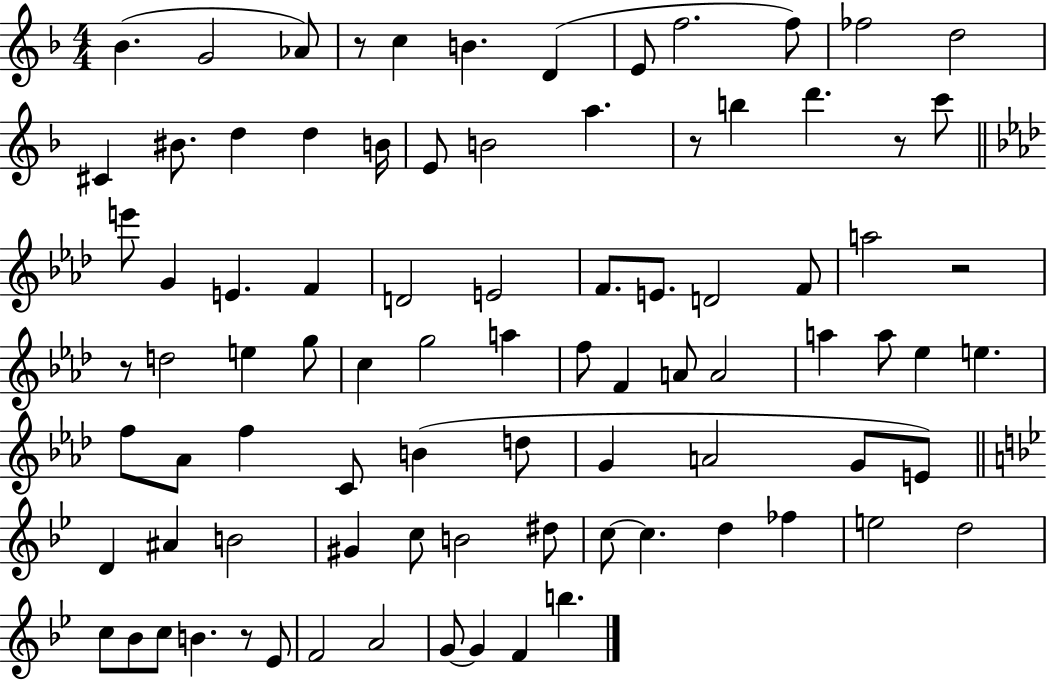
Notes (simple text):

Bb4/q. G4/h Ab4/e R/e C5/q B4/q. D4/q E4/e F5/h. F5/e Fb5/h D5/h C#4/q B#4/e. D5/q D5/q B4/s E4/e B4/h A5/q. R/e B5/q D6/q. R/e C6/e E6/e G4/q E4/q. F4/q D4/h E4/h F4/e. E4/e. D4/h F4/e A5/h R/h R/e D5/h E5/q G5/e C5/q G5/h A5/q F5/e F4/q A4/e A4/h A5/q A5/e Eb5/q E5/q. F5/e Ab4/e F5/q C4/e B4/q D5/e G4/q A4/h G4/e E4/e D4/q A#4/q B4/h G#4/q C5/e B4/h D#5/e C5/e C5/q. D5/q Fb5/q E5/h D5/h C5/e Bb4/e C5/e B4/q. R/e Eb4/e F4/h A4/h G4/e G4/q F4/q B5/q.